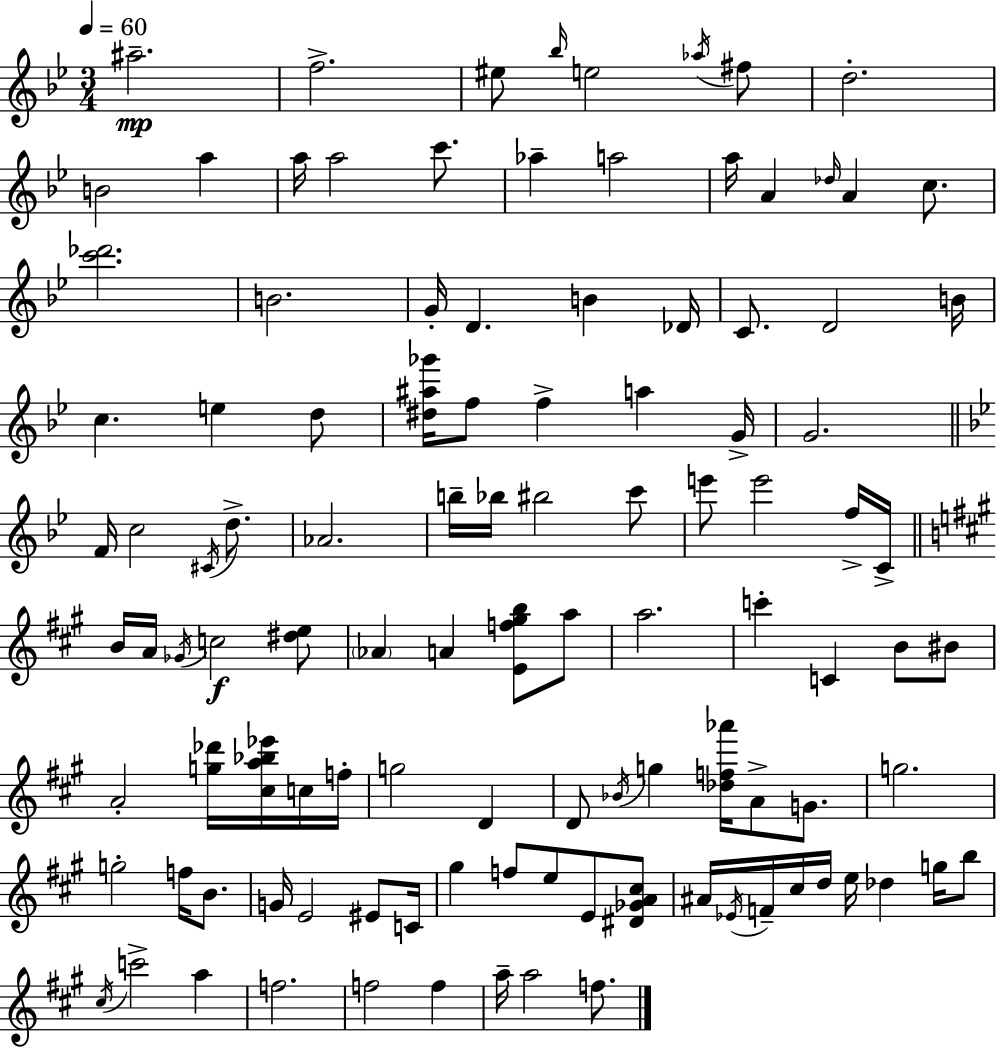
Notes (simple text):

A#5/h. F5/h. E#5/e {Bb5/s} E5/h {Ab5/s} F#5/e D5/h. B4/h A5/q A5/s A5/h C6/e. Ab5/q A5/h A5/s A4/q {Db5/s} A4/q C5/e. [C6,Db6]/h. B4/h. G4/s D4/q. B4/q Db4/s C4/e. D4/h B4/s C5/q. E5/q D5/e [D#5,A#5,Gb6]/s F5/e F5/q A5/q G4/s G4/h. F4/s C5/h {C#4/s} D5/e. Ab4/h. B5/s Bb5/s B#5/h C6/e E6/e E6/h F5/s C4/s B4/s A4/s {Gb4/s} C5/h [D#5,E5]/e Ab4/q A4/q [E4,F5,G#5,B5]/e A5/e A5/h. C6/q C4/q B4/e B#4/e A4/h [G5,Db6]/s [C#5,A5,Bb5,Eb6]/s C5/s F5/s G5/h D4/q D4/e {Bb4/s} G5/q [Db5,F5,Ab6]/s A4/e G4/e. G5/h. G5/h F5/s B4/e. G4/s E4/h E#4/e C4/s G#5/q F5/e E5/e E4/e [D#4,Gb4,A4,C#5]/e A#4/s {Eb4/s} F4/s C#5/s D5/s E5/s Db5/q G5/s B5/e {C#5/s} C6/h A5/q F5/h. F5/h F5/q A5/s A5/h F5/e.